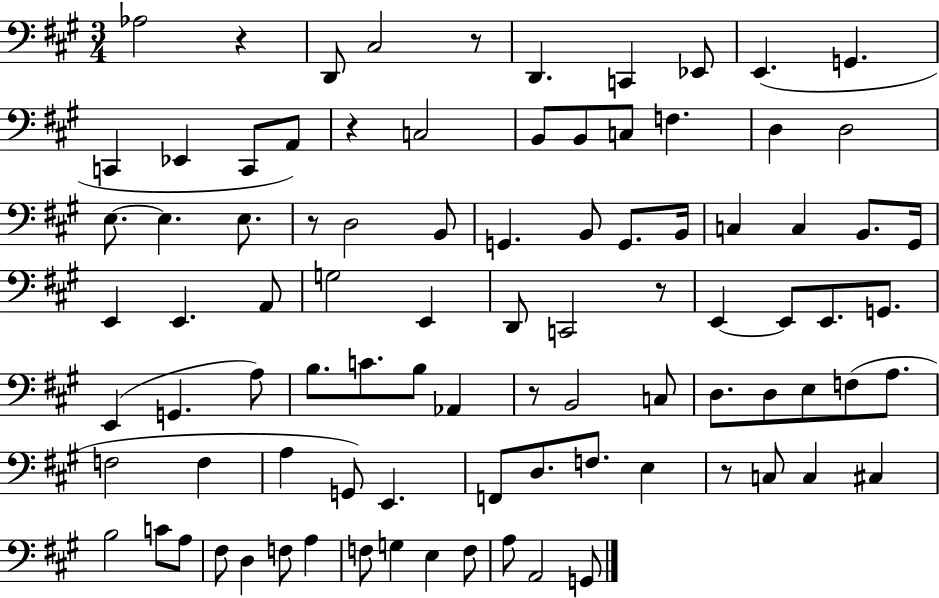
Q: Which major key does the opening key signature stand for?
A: A major